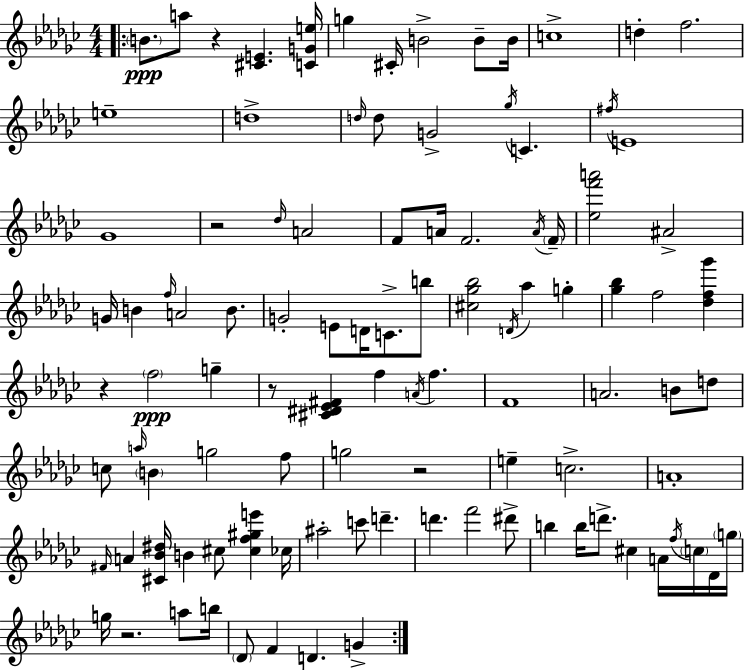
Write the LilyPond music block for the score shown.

{
  \clef treble
  \numericTimeSignature
  \time 4/4
  \key ees \minor
  \repeat volta 2 { \bar ".|:" \parenthesize b'8.\ppp a''8 r4 <cis' e'>4. <c' g' e''>16 | g''4 cis'16-. b'2-> b'8-- b'16 | c''1-> | d''4-. f''2. | \break e''1-- | d''1-> | \grace { d''16 } d''8 g'2-> \acciaccatura { ges''16 } c'4. | \acciaccatura { fis''16 } e'1 | \break ges'1 | r2 \grace { des''16 } a'2 | f'8 a'16 f'2. \acciaccatura { a'16 } \parenthesize f'16-- | <ees'' f''' a'''>2 ais'2-> | \break g'16 b'4 \grace { f''16 } a'2 b'8. | g'2-. e'8 d'16 c'8.-> b''8 | <cis'' ges'' bes''>2 \acciaccatura { d'16 } aes''4 g''4-. | <ges'' bes''>4 f''2 <des'' f'' ges'''>4 | \break r4 \parenthesize f''2\ppp g''4-- | r8 <cis' dis' ees' fis'>4 f''4 \acciaccatura { a'16 } f''4. | f'1 | a'2. b'8 d''8 | \break c''8 \grace { a''16 } \parenthesize b'4 g''2 f''8 | g''2 r2 | e''4-- c''2.-> | a'1-. | \break \grace { fis'16 } a'4 <cis' bes' dis''>16 b'4 cis''8 <cis'' f'' gis'' e'''>4 ces''16 | ais''2-. c'''8 d'''4.-- | d'''4. f'''2 dis'''8-> | b''4 b''16 d'''8.-> cis''4 a'16 \acciaccatura { f''16 } \parenthesize c''16 des'16 \parenthesize g''16 | \break g''16 r2. a''8 b''16 | \parenthesize des'8 f'4 d'4. g'4-> | }
}